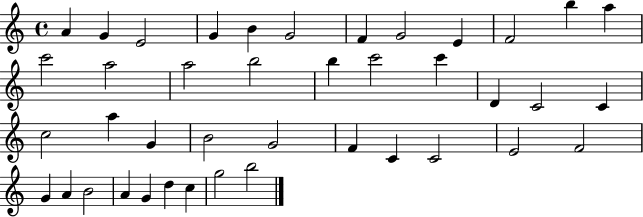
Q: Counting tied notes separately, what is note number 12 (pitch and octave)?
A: A5